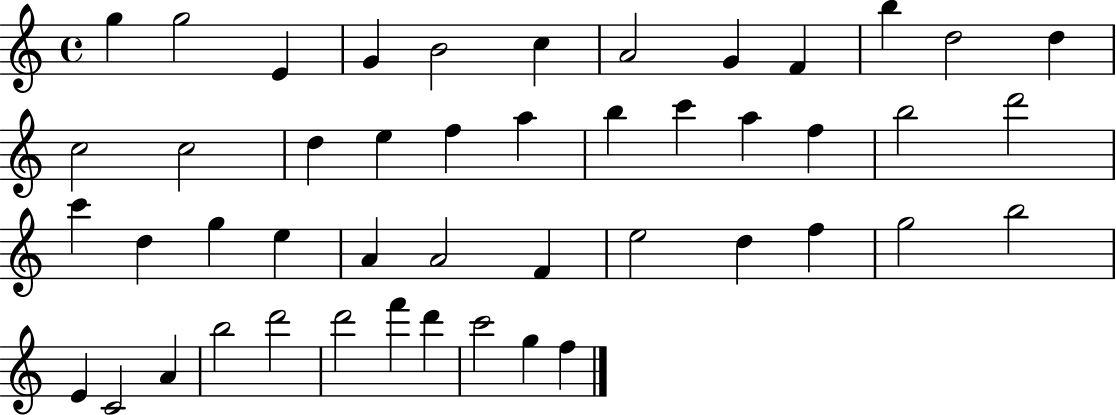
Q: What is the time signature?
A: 4/4